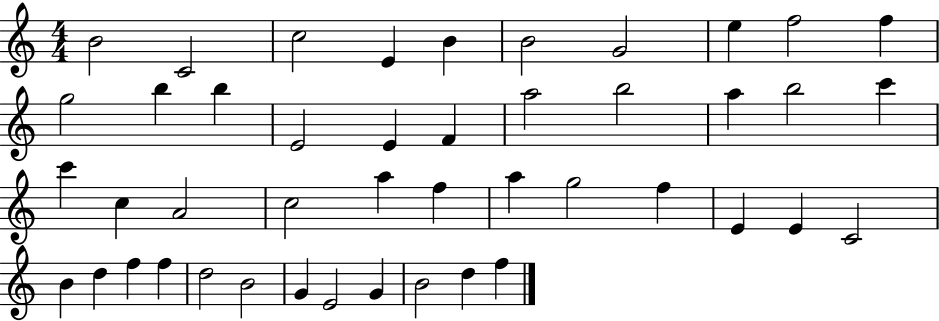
{
  \clef treble
  \numericTimeSignature
  \time 4/4
  \key c \major
  b'2 c'2 | c''2 e'4 b'4 | b'2 g'2 | e''4 f''2 f''4 | \break g''2 b''4 b''4 | e'2 e'4 f'4 | a''2 b''2 | a''4 b''2 c'''4 | \break c'''4 c''4 a'2 | c''2 a''4 f''4 | a''4 g''2 f''4 | e'4 e'4 c'2 | \break b'4 d''4 f''4 f''4 | d''2 b'2 | g'4 e'2 g'4 | b'2 d''4 f''4 | \break \bar "|."
}